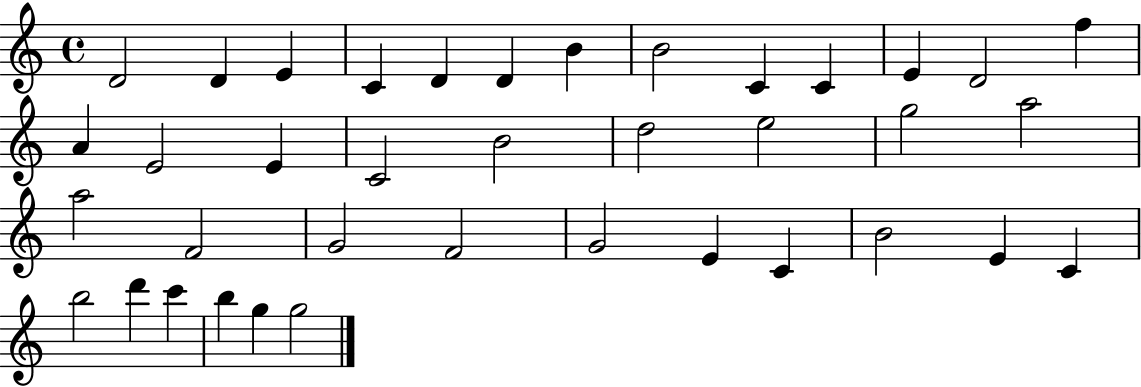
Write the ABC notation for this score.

X:1
T:
M:C
L:1/8
K:C
D4 D2 E2 | C2 D2 D2 B2 | B4 C2 C2 | E2 D4 f2 |
A2 E4 E2 | C4 B4 | d4 e4 | g4 a4 |
a4 F4 | G4 F4 | G4 E2 C2 | B4 E2 C2 |
b4 d'2 c'2 | b2 g2 g4 |]